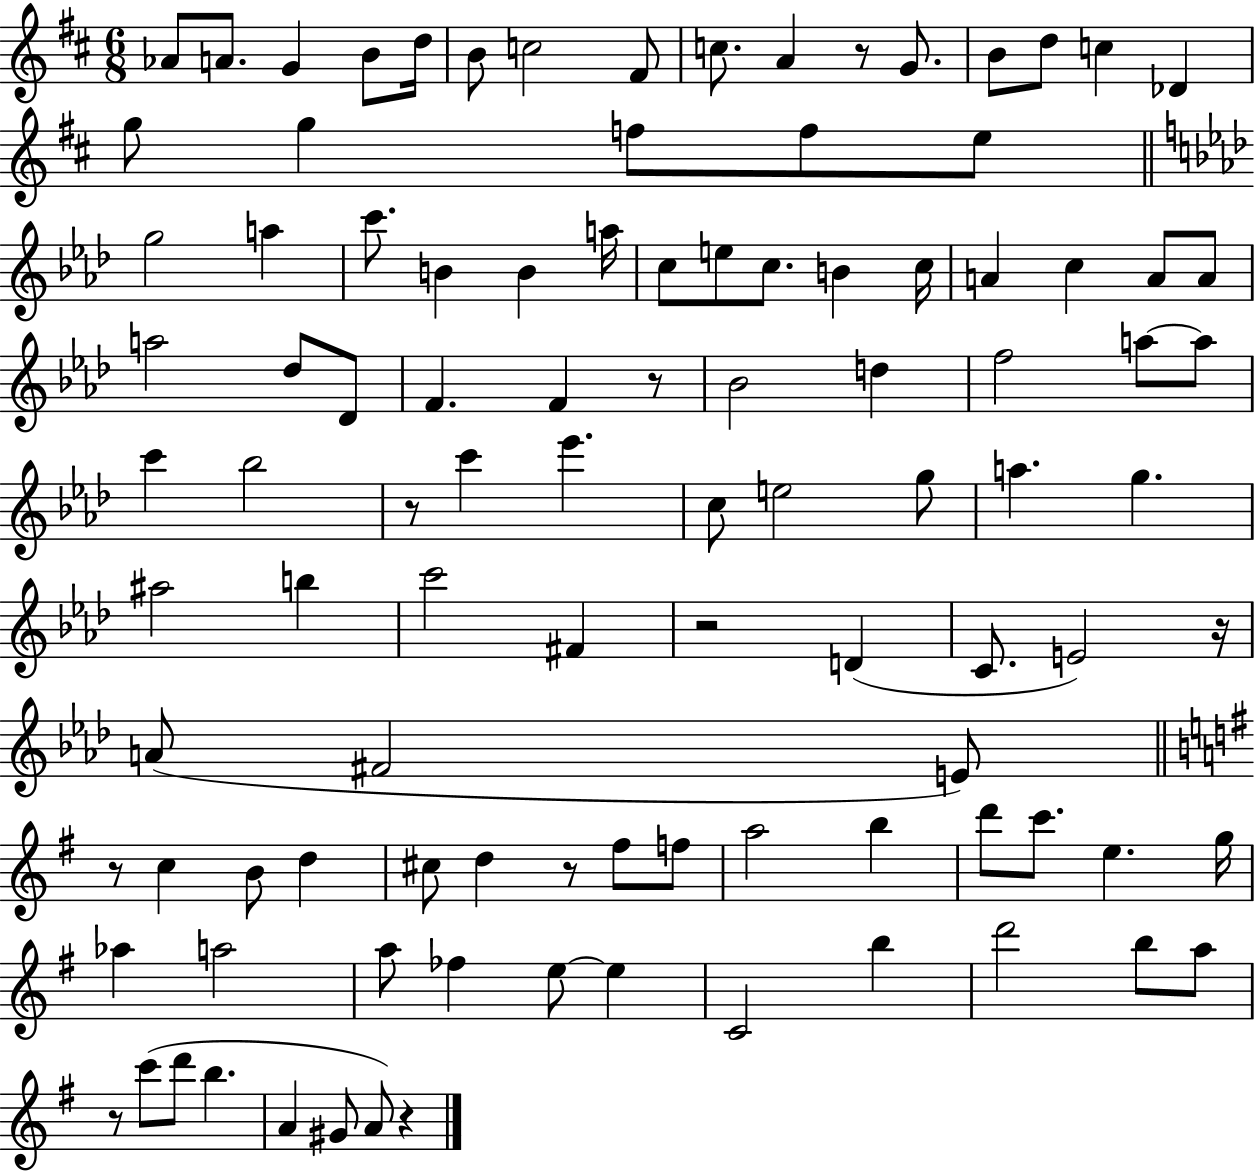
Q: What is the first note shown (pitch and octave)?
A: Ab4